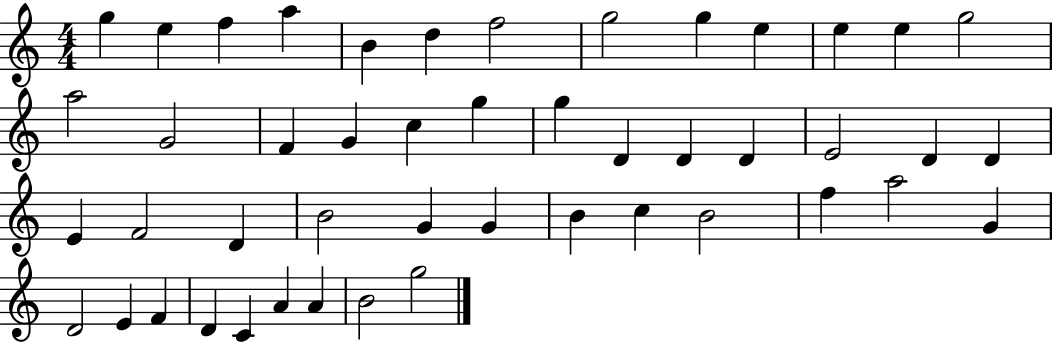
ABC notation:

X:1
T:
M:4/4
L:1/8
K:C
g2 e2 f2 a2 | B2 d2 f4 | g4 g2 e2 | e2 e2 g4 |
a4 G4 | F2 G2 c2 g2 | g2 D2 D2 D2 | E4 D2 D2 |
E2 F4 D2 | B4 G2 G2 | B2 c2 B4 | f2 a4 G2 |
D4 E2 F2 | D2 C2 A2 A2 | B4 g4 |]